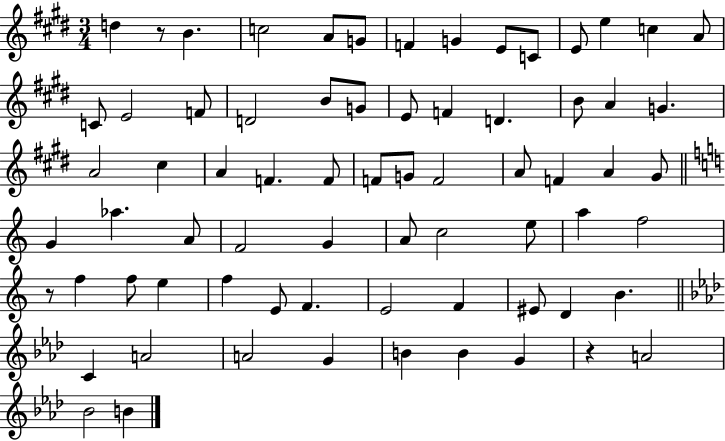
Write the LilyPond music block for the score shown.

{
  \clef treble
  \numericTimeSignature
  \time 3/4
  \key e \major
  d''4 r8 b'4. | c''2 a'8 g'8 | f'4 g'4 e'8 c'8 | e'8 e''4 c''4 a'8 | \break c'8 e'2 f'8 | d'2 b'8 g'8 | e'8 f'4 d'4. | b'8 a'4 g'4. | \break a'2 cis''4 | a'4 f'4. f'8 | f'8 g'8 f'2 | a'8 f'4 a'4 gis'8 | \break \bar "||" \break \key c \major g'4 aes''4. a'8 | f'2 g'4 | a'8 c''2 e''8 | a''4 f''2 | \break r8 f''4 f''8 e''4 | f''4 e'8 f'4. | e'2 f'4 | eis'8 d'4 b'4. | \break \bar "||" \break \key f \minor c'4 a'2 | a'2 g'4 | b'4 b'4 g'4 | r4 a'2 | \break bes'2 b'4 | \bar "|."
}